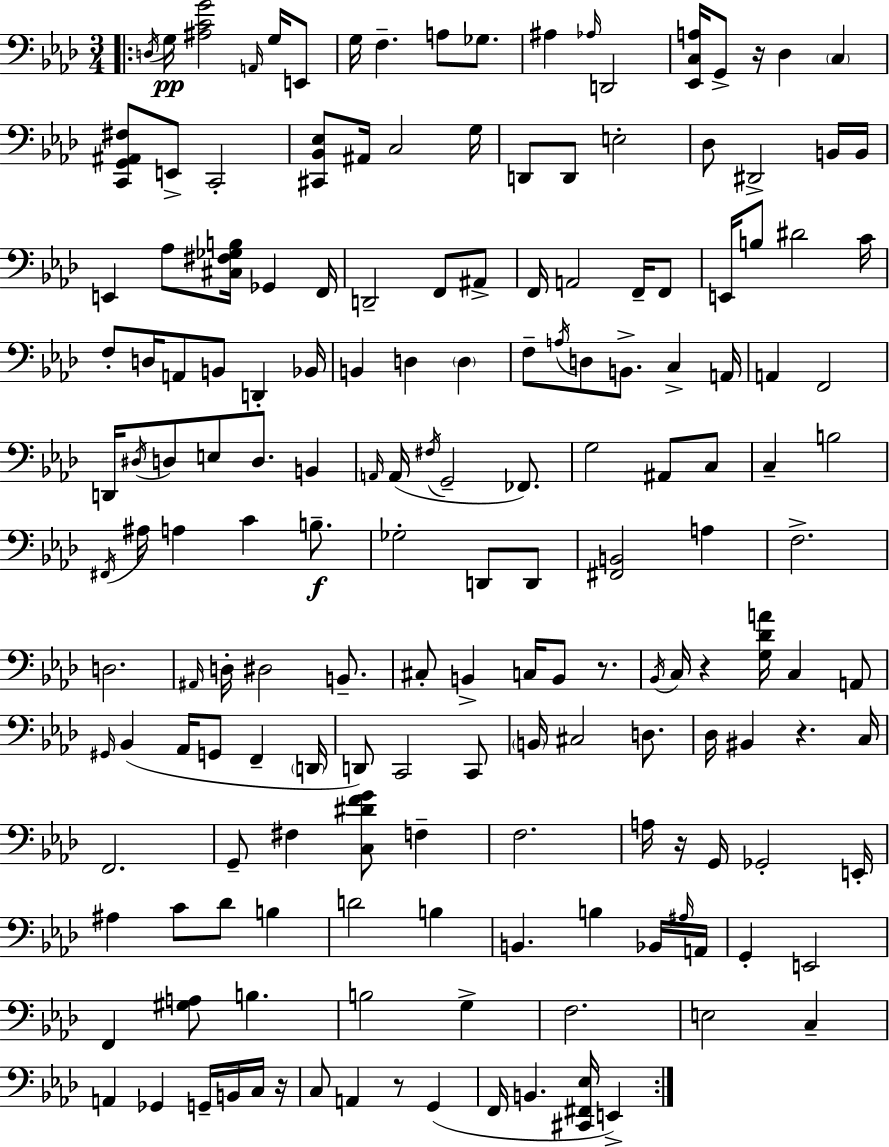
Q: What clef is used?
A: bass